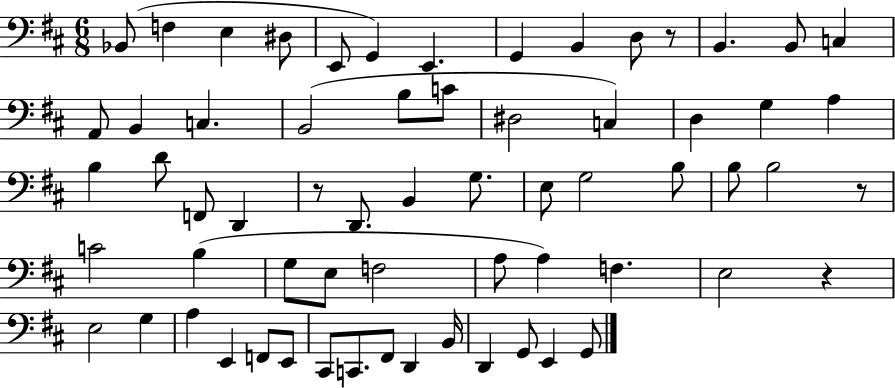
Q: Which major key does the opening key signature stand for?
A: D major